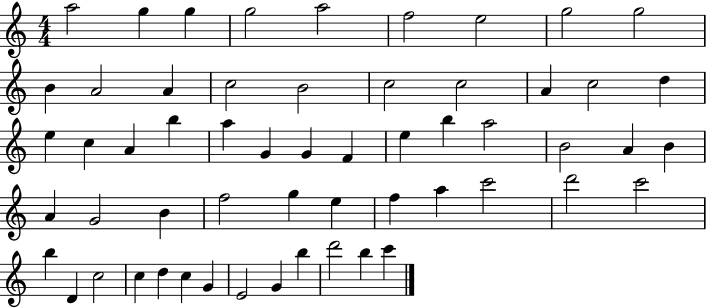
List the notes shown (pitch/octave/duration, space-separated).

A5/h G5/q G5/q G5/h A5/h F5/h E5/h G5/h G5/h B4/q A4/h A4/q C5/h B4/h C5/h C5/h A4/q C5/h D5/q E5/q C5/q A4/q B5/q A5/q G4/q G4/q F4/q E5/q B5/q A5/h B4/h A4/q B4/q A4/q G4/h B4/q F5/h G5/q E5/q F5/q A5/q C6/h D6/h C6/h B5/q D4/q C5/h C5/q D5/q C5/q G4/q E4/h G4/q B5/q D6/h B5/q C6/q